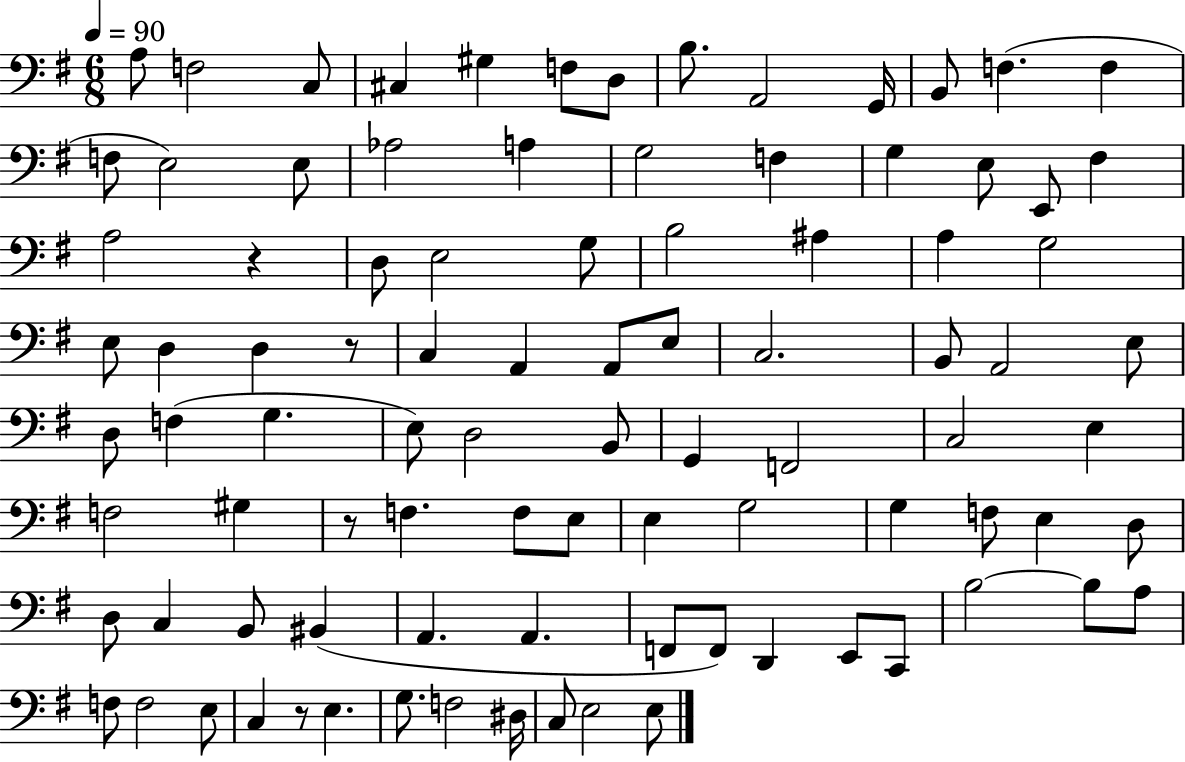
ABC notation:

X:1
T:
M:6/8
L:1/8
Q:1/4=90
K:G clef=bass
A, =F,4 C, | ^C,2 ^G,2 =F, D, | B,3/2 A,,4 G,,/2 | B,, (=F,3 =F,2 |
=F, E,4) E, | _A,4 =A,2 | G,4 =F,2 | G,2 E, E,, F,2 |
A,4 z2 | D, E,4 G, | B,4 ^A,2 | A,2 G,4 |
E, D,2 D,2 z | C,2 A,,2 A,, E, | C,6 | B,, A,,4 E, |
D, (=F,2 G,3 | E,) D,4 B,, | G,,2 =F,,4 | C,4 E,2 |
=F,4 ^G,2 | z =F,3 =F, E, | E,2 G,4 | G,2 =F, E,2 D, |
D, C,2 B,, (^B,,2 | A,,3 A,,3 | =F,, =F,,) D,,2 E,, C,, | B,4- B, A, |
=F, =F,4 E, | C,2 z E,3 | G,3/2 =F,4 ^D,/2 | C, E,4 E, |]